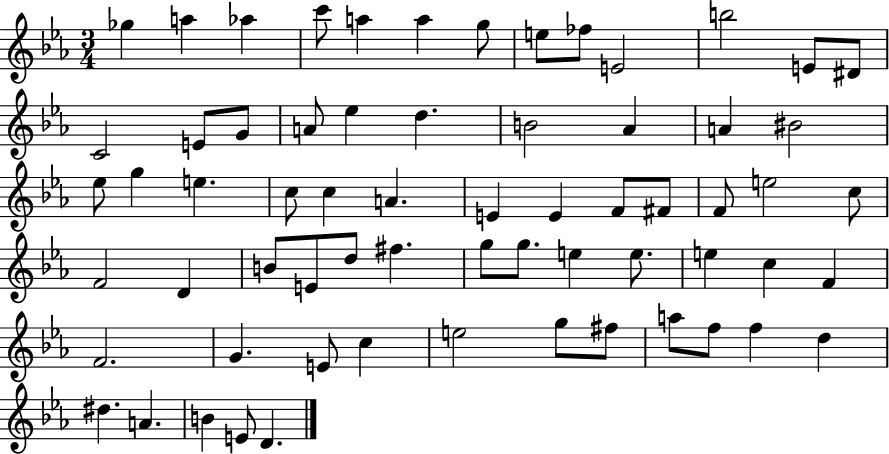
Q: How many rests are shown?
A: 0